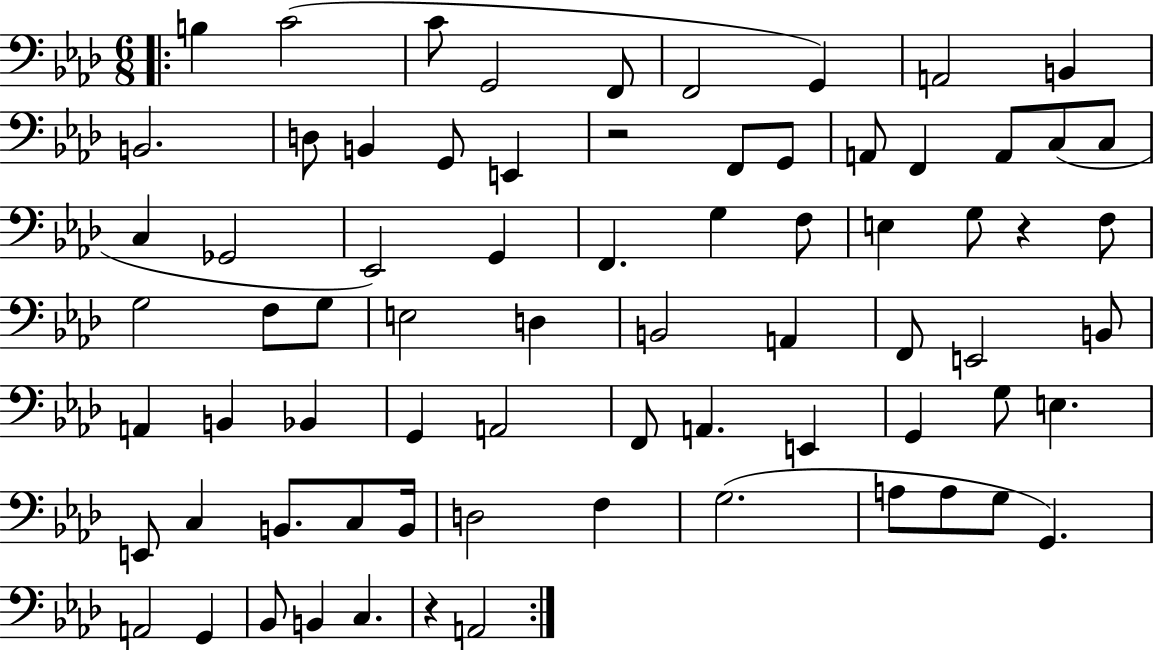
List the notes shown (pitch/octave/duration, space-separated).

B3/q C4/h C4/e G2/h F2/e F2/h G2/q A2/h B2/q B2/h. D3/e B2/q G2/e E2/q R/h F2/e G2/e A2/e F2/q A2/e C3/e C3/e C3/q Gb2/h Eb2/h G2/q F2/q. G3/q F3/e E3/q G3/e R/q F3/e G3/h F3/e G3/e E3/h D3/q B2/h A2/q F2/e E2/h B2/e A2/q B2/q Bb2/q G2/q A2/h F2/e A2/q. E2/q G2/q G3/e E3/q. E2/e C3/q B2/e. C3/e B2/s D3/h F3/q G3/h. A3/e A3/e G3/e G2/q. A2/h G2/q Bb2/e B2/q C3/q. R/q A2/h